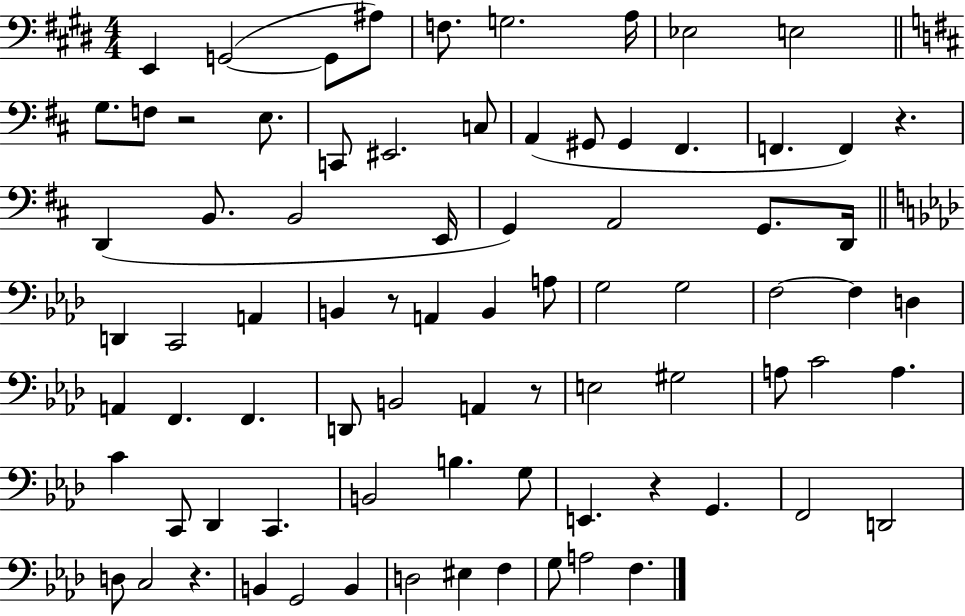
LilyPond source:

{
  \clef bass
  \numericTimeSignature
  \time 4/4
  \key e \major
  e,4 g,2~( g,8 ais8) | f8. g2. a16 | ees2 e2 | \bar "||" \break \key d \major g8. f8 r2 e8. | c,8 eis,2. c8 | a,4( gis,8 gis,4 fis,4. | f,4. f,4) r4. | \break d,4( b,8. b,2 e,16 | g,4) a,2 g,8. d,16 | \bar "||" \break \key f \minor d,4 c,2 a,4 | b,4 r8 a,4 b,4 a8 | g2 g2 | f2~ f4 d4 | \break a,4 f,4. f,4. | d,8 b,2 a,4 r8 | e2 gis2 | a8 c'2 a4. | \break c'4 c,8 des,4 c,4. | b,2 b4. g8 | e,4. r4 g,4. | f,2 d,2 | \break d8 c2 r4. | b,4 g,2 b,4 | d2 eis4 f4 | g8 a2 f4. | \break \bar "|."
}